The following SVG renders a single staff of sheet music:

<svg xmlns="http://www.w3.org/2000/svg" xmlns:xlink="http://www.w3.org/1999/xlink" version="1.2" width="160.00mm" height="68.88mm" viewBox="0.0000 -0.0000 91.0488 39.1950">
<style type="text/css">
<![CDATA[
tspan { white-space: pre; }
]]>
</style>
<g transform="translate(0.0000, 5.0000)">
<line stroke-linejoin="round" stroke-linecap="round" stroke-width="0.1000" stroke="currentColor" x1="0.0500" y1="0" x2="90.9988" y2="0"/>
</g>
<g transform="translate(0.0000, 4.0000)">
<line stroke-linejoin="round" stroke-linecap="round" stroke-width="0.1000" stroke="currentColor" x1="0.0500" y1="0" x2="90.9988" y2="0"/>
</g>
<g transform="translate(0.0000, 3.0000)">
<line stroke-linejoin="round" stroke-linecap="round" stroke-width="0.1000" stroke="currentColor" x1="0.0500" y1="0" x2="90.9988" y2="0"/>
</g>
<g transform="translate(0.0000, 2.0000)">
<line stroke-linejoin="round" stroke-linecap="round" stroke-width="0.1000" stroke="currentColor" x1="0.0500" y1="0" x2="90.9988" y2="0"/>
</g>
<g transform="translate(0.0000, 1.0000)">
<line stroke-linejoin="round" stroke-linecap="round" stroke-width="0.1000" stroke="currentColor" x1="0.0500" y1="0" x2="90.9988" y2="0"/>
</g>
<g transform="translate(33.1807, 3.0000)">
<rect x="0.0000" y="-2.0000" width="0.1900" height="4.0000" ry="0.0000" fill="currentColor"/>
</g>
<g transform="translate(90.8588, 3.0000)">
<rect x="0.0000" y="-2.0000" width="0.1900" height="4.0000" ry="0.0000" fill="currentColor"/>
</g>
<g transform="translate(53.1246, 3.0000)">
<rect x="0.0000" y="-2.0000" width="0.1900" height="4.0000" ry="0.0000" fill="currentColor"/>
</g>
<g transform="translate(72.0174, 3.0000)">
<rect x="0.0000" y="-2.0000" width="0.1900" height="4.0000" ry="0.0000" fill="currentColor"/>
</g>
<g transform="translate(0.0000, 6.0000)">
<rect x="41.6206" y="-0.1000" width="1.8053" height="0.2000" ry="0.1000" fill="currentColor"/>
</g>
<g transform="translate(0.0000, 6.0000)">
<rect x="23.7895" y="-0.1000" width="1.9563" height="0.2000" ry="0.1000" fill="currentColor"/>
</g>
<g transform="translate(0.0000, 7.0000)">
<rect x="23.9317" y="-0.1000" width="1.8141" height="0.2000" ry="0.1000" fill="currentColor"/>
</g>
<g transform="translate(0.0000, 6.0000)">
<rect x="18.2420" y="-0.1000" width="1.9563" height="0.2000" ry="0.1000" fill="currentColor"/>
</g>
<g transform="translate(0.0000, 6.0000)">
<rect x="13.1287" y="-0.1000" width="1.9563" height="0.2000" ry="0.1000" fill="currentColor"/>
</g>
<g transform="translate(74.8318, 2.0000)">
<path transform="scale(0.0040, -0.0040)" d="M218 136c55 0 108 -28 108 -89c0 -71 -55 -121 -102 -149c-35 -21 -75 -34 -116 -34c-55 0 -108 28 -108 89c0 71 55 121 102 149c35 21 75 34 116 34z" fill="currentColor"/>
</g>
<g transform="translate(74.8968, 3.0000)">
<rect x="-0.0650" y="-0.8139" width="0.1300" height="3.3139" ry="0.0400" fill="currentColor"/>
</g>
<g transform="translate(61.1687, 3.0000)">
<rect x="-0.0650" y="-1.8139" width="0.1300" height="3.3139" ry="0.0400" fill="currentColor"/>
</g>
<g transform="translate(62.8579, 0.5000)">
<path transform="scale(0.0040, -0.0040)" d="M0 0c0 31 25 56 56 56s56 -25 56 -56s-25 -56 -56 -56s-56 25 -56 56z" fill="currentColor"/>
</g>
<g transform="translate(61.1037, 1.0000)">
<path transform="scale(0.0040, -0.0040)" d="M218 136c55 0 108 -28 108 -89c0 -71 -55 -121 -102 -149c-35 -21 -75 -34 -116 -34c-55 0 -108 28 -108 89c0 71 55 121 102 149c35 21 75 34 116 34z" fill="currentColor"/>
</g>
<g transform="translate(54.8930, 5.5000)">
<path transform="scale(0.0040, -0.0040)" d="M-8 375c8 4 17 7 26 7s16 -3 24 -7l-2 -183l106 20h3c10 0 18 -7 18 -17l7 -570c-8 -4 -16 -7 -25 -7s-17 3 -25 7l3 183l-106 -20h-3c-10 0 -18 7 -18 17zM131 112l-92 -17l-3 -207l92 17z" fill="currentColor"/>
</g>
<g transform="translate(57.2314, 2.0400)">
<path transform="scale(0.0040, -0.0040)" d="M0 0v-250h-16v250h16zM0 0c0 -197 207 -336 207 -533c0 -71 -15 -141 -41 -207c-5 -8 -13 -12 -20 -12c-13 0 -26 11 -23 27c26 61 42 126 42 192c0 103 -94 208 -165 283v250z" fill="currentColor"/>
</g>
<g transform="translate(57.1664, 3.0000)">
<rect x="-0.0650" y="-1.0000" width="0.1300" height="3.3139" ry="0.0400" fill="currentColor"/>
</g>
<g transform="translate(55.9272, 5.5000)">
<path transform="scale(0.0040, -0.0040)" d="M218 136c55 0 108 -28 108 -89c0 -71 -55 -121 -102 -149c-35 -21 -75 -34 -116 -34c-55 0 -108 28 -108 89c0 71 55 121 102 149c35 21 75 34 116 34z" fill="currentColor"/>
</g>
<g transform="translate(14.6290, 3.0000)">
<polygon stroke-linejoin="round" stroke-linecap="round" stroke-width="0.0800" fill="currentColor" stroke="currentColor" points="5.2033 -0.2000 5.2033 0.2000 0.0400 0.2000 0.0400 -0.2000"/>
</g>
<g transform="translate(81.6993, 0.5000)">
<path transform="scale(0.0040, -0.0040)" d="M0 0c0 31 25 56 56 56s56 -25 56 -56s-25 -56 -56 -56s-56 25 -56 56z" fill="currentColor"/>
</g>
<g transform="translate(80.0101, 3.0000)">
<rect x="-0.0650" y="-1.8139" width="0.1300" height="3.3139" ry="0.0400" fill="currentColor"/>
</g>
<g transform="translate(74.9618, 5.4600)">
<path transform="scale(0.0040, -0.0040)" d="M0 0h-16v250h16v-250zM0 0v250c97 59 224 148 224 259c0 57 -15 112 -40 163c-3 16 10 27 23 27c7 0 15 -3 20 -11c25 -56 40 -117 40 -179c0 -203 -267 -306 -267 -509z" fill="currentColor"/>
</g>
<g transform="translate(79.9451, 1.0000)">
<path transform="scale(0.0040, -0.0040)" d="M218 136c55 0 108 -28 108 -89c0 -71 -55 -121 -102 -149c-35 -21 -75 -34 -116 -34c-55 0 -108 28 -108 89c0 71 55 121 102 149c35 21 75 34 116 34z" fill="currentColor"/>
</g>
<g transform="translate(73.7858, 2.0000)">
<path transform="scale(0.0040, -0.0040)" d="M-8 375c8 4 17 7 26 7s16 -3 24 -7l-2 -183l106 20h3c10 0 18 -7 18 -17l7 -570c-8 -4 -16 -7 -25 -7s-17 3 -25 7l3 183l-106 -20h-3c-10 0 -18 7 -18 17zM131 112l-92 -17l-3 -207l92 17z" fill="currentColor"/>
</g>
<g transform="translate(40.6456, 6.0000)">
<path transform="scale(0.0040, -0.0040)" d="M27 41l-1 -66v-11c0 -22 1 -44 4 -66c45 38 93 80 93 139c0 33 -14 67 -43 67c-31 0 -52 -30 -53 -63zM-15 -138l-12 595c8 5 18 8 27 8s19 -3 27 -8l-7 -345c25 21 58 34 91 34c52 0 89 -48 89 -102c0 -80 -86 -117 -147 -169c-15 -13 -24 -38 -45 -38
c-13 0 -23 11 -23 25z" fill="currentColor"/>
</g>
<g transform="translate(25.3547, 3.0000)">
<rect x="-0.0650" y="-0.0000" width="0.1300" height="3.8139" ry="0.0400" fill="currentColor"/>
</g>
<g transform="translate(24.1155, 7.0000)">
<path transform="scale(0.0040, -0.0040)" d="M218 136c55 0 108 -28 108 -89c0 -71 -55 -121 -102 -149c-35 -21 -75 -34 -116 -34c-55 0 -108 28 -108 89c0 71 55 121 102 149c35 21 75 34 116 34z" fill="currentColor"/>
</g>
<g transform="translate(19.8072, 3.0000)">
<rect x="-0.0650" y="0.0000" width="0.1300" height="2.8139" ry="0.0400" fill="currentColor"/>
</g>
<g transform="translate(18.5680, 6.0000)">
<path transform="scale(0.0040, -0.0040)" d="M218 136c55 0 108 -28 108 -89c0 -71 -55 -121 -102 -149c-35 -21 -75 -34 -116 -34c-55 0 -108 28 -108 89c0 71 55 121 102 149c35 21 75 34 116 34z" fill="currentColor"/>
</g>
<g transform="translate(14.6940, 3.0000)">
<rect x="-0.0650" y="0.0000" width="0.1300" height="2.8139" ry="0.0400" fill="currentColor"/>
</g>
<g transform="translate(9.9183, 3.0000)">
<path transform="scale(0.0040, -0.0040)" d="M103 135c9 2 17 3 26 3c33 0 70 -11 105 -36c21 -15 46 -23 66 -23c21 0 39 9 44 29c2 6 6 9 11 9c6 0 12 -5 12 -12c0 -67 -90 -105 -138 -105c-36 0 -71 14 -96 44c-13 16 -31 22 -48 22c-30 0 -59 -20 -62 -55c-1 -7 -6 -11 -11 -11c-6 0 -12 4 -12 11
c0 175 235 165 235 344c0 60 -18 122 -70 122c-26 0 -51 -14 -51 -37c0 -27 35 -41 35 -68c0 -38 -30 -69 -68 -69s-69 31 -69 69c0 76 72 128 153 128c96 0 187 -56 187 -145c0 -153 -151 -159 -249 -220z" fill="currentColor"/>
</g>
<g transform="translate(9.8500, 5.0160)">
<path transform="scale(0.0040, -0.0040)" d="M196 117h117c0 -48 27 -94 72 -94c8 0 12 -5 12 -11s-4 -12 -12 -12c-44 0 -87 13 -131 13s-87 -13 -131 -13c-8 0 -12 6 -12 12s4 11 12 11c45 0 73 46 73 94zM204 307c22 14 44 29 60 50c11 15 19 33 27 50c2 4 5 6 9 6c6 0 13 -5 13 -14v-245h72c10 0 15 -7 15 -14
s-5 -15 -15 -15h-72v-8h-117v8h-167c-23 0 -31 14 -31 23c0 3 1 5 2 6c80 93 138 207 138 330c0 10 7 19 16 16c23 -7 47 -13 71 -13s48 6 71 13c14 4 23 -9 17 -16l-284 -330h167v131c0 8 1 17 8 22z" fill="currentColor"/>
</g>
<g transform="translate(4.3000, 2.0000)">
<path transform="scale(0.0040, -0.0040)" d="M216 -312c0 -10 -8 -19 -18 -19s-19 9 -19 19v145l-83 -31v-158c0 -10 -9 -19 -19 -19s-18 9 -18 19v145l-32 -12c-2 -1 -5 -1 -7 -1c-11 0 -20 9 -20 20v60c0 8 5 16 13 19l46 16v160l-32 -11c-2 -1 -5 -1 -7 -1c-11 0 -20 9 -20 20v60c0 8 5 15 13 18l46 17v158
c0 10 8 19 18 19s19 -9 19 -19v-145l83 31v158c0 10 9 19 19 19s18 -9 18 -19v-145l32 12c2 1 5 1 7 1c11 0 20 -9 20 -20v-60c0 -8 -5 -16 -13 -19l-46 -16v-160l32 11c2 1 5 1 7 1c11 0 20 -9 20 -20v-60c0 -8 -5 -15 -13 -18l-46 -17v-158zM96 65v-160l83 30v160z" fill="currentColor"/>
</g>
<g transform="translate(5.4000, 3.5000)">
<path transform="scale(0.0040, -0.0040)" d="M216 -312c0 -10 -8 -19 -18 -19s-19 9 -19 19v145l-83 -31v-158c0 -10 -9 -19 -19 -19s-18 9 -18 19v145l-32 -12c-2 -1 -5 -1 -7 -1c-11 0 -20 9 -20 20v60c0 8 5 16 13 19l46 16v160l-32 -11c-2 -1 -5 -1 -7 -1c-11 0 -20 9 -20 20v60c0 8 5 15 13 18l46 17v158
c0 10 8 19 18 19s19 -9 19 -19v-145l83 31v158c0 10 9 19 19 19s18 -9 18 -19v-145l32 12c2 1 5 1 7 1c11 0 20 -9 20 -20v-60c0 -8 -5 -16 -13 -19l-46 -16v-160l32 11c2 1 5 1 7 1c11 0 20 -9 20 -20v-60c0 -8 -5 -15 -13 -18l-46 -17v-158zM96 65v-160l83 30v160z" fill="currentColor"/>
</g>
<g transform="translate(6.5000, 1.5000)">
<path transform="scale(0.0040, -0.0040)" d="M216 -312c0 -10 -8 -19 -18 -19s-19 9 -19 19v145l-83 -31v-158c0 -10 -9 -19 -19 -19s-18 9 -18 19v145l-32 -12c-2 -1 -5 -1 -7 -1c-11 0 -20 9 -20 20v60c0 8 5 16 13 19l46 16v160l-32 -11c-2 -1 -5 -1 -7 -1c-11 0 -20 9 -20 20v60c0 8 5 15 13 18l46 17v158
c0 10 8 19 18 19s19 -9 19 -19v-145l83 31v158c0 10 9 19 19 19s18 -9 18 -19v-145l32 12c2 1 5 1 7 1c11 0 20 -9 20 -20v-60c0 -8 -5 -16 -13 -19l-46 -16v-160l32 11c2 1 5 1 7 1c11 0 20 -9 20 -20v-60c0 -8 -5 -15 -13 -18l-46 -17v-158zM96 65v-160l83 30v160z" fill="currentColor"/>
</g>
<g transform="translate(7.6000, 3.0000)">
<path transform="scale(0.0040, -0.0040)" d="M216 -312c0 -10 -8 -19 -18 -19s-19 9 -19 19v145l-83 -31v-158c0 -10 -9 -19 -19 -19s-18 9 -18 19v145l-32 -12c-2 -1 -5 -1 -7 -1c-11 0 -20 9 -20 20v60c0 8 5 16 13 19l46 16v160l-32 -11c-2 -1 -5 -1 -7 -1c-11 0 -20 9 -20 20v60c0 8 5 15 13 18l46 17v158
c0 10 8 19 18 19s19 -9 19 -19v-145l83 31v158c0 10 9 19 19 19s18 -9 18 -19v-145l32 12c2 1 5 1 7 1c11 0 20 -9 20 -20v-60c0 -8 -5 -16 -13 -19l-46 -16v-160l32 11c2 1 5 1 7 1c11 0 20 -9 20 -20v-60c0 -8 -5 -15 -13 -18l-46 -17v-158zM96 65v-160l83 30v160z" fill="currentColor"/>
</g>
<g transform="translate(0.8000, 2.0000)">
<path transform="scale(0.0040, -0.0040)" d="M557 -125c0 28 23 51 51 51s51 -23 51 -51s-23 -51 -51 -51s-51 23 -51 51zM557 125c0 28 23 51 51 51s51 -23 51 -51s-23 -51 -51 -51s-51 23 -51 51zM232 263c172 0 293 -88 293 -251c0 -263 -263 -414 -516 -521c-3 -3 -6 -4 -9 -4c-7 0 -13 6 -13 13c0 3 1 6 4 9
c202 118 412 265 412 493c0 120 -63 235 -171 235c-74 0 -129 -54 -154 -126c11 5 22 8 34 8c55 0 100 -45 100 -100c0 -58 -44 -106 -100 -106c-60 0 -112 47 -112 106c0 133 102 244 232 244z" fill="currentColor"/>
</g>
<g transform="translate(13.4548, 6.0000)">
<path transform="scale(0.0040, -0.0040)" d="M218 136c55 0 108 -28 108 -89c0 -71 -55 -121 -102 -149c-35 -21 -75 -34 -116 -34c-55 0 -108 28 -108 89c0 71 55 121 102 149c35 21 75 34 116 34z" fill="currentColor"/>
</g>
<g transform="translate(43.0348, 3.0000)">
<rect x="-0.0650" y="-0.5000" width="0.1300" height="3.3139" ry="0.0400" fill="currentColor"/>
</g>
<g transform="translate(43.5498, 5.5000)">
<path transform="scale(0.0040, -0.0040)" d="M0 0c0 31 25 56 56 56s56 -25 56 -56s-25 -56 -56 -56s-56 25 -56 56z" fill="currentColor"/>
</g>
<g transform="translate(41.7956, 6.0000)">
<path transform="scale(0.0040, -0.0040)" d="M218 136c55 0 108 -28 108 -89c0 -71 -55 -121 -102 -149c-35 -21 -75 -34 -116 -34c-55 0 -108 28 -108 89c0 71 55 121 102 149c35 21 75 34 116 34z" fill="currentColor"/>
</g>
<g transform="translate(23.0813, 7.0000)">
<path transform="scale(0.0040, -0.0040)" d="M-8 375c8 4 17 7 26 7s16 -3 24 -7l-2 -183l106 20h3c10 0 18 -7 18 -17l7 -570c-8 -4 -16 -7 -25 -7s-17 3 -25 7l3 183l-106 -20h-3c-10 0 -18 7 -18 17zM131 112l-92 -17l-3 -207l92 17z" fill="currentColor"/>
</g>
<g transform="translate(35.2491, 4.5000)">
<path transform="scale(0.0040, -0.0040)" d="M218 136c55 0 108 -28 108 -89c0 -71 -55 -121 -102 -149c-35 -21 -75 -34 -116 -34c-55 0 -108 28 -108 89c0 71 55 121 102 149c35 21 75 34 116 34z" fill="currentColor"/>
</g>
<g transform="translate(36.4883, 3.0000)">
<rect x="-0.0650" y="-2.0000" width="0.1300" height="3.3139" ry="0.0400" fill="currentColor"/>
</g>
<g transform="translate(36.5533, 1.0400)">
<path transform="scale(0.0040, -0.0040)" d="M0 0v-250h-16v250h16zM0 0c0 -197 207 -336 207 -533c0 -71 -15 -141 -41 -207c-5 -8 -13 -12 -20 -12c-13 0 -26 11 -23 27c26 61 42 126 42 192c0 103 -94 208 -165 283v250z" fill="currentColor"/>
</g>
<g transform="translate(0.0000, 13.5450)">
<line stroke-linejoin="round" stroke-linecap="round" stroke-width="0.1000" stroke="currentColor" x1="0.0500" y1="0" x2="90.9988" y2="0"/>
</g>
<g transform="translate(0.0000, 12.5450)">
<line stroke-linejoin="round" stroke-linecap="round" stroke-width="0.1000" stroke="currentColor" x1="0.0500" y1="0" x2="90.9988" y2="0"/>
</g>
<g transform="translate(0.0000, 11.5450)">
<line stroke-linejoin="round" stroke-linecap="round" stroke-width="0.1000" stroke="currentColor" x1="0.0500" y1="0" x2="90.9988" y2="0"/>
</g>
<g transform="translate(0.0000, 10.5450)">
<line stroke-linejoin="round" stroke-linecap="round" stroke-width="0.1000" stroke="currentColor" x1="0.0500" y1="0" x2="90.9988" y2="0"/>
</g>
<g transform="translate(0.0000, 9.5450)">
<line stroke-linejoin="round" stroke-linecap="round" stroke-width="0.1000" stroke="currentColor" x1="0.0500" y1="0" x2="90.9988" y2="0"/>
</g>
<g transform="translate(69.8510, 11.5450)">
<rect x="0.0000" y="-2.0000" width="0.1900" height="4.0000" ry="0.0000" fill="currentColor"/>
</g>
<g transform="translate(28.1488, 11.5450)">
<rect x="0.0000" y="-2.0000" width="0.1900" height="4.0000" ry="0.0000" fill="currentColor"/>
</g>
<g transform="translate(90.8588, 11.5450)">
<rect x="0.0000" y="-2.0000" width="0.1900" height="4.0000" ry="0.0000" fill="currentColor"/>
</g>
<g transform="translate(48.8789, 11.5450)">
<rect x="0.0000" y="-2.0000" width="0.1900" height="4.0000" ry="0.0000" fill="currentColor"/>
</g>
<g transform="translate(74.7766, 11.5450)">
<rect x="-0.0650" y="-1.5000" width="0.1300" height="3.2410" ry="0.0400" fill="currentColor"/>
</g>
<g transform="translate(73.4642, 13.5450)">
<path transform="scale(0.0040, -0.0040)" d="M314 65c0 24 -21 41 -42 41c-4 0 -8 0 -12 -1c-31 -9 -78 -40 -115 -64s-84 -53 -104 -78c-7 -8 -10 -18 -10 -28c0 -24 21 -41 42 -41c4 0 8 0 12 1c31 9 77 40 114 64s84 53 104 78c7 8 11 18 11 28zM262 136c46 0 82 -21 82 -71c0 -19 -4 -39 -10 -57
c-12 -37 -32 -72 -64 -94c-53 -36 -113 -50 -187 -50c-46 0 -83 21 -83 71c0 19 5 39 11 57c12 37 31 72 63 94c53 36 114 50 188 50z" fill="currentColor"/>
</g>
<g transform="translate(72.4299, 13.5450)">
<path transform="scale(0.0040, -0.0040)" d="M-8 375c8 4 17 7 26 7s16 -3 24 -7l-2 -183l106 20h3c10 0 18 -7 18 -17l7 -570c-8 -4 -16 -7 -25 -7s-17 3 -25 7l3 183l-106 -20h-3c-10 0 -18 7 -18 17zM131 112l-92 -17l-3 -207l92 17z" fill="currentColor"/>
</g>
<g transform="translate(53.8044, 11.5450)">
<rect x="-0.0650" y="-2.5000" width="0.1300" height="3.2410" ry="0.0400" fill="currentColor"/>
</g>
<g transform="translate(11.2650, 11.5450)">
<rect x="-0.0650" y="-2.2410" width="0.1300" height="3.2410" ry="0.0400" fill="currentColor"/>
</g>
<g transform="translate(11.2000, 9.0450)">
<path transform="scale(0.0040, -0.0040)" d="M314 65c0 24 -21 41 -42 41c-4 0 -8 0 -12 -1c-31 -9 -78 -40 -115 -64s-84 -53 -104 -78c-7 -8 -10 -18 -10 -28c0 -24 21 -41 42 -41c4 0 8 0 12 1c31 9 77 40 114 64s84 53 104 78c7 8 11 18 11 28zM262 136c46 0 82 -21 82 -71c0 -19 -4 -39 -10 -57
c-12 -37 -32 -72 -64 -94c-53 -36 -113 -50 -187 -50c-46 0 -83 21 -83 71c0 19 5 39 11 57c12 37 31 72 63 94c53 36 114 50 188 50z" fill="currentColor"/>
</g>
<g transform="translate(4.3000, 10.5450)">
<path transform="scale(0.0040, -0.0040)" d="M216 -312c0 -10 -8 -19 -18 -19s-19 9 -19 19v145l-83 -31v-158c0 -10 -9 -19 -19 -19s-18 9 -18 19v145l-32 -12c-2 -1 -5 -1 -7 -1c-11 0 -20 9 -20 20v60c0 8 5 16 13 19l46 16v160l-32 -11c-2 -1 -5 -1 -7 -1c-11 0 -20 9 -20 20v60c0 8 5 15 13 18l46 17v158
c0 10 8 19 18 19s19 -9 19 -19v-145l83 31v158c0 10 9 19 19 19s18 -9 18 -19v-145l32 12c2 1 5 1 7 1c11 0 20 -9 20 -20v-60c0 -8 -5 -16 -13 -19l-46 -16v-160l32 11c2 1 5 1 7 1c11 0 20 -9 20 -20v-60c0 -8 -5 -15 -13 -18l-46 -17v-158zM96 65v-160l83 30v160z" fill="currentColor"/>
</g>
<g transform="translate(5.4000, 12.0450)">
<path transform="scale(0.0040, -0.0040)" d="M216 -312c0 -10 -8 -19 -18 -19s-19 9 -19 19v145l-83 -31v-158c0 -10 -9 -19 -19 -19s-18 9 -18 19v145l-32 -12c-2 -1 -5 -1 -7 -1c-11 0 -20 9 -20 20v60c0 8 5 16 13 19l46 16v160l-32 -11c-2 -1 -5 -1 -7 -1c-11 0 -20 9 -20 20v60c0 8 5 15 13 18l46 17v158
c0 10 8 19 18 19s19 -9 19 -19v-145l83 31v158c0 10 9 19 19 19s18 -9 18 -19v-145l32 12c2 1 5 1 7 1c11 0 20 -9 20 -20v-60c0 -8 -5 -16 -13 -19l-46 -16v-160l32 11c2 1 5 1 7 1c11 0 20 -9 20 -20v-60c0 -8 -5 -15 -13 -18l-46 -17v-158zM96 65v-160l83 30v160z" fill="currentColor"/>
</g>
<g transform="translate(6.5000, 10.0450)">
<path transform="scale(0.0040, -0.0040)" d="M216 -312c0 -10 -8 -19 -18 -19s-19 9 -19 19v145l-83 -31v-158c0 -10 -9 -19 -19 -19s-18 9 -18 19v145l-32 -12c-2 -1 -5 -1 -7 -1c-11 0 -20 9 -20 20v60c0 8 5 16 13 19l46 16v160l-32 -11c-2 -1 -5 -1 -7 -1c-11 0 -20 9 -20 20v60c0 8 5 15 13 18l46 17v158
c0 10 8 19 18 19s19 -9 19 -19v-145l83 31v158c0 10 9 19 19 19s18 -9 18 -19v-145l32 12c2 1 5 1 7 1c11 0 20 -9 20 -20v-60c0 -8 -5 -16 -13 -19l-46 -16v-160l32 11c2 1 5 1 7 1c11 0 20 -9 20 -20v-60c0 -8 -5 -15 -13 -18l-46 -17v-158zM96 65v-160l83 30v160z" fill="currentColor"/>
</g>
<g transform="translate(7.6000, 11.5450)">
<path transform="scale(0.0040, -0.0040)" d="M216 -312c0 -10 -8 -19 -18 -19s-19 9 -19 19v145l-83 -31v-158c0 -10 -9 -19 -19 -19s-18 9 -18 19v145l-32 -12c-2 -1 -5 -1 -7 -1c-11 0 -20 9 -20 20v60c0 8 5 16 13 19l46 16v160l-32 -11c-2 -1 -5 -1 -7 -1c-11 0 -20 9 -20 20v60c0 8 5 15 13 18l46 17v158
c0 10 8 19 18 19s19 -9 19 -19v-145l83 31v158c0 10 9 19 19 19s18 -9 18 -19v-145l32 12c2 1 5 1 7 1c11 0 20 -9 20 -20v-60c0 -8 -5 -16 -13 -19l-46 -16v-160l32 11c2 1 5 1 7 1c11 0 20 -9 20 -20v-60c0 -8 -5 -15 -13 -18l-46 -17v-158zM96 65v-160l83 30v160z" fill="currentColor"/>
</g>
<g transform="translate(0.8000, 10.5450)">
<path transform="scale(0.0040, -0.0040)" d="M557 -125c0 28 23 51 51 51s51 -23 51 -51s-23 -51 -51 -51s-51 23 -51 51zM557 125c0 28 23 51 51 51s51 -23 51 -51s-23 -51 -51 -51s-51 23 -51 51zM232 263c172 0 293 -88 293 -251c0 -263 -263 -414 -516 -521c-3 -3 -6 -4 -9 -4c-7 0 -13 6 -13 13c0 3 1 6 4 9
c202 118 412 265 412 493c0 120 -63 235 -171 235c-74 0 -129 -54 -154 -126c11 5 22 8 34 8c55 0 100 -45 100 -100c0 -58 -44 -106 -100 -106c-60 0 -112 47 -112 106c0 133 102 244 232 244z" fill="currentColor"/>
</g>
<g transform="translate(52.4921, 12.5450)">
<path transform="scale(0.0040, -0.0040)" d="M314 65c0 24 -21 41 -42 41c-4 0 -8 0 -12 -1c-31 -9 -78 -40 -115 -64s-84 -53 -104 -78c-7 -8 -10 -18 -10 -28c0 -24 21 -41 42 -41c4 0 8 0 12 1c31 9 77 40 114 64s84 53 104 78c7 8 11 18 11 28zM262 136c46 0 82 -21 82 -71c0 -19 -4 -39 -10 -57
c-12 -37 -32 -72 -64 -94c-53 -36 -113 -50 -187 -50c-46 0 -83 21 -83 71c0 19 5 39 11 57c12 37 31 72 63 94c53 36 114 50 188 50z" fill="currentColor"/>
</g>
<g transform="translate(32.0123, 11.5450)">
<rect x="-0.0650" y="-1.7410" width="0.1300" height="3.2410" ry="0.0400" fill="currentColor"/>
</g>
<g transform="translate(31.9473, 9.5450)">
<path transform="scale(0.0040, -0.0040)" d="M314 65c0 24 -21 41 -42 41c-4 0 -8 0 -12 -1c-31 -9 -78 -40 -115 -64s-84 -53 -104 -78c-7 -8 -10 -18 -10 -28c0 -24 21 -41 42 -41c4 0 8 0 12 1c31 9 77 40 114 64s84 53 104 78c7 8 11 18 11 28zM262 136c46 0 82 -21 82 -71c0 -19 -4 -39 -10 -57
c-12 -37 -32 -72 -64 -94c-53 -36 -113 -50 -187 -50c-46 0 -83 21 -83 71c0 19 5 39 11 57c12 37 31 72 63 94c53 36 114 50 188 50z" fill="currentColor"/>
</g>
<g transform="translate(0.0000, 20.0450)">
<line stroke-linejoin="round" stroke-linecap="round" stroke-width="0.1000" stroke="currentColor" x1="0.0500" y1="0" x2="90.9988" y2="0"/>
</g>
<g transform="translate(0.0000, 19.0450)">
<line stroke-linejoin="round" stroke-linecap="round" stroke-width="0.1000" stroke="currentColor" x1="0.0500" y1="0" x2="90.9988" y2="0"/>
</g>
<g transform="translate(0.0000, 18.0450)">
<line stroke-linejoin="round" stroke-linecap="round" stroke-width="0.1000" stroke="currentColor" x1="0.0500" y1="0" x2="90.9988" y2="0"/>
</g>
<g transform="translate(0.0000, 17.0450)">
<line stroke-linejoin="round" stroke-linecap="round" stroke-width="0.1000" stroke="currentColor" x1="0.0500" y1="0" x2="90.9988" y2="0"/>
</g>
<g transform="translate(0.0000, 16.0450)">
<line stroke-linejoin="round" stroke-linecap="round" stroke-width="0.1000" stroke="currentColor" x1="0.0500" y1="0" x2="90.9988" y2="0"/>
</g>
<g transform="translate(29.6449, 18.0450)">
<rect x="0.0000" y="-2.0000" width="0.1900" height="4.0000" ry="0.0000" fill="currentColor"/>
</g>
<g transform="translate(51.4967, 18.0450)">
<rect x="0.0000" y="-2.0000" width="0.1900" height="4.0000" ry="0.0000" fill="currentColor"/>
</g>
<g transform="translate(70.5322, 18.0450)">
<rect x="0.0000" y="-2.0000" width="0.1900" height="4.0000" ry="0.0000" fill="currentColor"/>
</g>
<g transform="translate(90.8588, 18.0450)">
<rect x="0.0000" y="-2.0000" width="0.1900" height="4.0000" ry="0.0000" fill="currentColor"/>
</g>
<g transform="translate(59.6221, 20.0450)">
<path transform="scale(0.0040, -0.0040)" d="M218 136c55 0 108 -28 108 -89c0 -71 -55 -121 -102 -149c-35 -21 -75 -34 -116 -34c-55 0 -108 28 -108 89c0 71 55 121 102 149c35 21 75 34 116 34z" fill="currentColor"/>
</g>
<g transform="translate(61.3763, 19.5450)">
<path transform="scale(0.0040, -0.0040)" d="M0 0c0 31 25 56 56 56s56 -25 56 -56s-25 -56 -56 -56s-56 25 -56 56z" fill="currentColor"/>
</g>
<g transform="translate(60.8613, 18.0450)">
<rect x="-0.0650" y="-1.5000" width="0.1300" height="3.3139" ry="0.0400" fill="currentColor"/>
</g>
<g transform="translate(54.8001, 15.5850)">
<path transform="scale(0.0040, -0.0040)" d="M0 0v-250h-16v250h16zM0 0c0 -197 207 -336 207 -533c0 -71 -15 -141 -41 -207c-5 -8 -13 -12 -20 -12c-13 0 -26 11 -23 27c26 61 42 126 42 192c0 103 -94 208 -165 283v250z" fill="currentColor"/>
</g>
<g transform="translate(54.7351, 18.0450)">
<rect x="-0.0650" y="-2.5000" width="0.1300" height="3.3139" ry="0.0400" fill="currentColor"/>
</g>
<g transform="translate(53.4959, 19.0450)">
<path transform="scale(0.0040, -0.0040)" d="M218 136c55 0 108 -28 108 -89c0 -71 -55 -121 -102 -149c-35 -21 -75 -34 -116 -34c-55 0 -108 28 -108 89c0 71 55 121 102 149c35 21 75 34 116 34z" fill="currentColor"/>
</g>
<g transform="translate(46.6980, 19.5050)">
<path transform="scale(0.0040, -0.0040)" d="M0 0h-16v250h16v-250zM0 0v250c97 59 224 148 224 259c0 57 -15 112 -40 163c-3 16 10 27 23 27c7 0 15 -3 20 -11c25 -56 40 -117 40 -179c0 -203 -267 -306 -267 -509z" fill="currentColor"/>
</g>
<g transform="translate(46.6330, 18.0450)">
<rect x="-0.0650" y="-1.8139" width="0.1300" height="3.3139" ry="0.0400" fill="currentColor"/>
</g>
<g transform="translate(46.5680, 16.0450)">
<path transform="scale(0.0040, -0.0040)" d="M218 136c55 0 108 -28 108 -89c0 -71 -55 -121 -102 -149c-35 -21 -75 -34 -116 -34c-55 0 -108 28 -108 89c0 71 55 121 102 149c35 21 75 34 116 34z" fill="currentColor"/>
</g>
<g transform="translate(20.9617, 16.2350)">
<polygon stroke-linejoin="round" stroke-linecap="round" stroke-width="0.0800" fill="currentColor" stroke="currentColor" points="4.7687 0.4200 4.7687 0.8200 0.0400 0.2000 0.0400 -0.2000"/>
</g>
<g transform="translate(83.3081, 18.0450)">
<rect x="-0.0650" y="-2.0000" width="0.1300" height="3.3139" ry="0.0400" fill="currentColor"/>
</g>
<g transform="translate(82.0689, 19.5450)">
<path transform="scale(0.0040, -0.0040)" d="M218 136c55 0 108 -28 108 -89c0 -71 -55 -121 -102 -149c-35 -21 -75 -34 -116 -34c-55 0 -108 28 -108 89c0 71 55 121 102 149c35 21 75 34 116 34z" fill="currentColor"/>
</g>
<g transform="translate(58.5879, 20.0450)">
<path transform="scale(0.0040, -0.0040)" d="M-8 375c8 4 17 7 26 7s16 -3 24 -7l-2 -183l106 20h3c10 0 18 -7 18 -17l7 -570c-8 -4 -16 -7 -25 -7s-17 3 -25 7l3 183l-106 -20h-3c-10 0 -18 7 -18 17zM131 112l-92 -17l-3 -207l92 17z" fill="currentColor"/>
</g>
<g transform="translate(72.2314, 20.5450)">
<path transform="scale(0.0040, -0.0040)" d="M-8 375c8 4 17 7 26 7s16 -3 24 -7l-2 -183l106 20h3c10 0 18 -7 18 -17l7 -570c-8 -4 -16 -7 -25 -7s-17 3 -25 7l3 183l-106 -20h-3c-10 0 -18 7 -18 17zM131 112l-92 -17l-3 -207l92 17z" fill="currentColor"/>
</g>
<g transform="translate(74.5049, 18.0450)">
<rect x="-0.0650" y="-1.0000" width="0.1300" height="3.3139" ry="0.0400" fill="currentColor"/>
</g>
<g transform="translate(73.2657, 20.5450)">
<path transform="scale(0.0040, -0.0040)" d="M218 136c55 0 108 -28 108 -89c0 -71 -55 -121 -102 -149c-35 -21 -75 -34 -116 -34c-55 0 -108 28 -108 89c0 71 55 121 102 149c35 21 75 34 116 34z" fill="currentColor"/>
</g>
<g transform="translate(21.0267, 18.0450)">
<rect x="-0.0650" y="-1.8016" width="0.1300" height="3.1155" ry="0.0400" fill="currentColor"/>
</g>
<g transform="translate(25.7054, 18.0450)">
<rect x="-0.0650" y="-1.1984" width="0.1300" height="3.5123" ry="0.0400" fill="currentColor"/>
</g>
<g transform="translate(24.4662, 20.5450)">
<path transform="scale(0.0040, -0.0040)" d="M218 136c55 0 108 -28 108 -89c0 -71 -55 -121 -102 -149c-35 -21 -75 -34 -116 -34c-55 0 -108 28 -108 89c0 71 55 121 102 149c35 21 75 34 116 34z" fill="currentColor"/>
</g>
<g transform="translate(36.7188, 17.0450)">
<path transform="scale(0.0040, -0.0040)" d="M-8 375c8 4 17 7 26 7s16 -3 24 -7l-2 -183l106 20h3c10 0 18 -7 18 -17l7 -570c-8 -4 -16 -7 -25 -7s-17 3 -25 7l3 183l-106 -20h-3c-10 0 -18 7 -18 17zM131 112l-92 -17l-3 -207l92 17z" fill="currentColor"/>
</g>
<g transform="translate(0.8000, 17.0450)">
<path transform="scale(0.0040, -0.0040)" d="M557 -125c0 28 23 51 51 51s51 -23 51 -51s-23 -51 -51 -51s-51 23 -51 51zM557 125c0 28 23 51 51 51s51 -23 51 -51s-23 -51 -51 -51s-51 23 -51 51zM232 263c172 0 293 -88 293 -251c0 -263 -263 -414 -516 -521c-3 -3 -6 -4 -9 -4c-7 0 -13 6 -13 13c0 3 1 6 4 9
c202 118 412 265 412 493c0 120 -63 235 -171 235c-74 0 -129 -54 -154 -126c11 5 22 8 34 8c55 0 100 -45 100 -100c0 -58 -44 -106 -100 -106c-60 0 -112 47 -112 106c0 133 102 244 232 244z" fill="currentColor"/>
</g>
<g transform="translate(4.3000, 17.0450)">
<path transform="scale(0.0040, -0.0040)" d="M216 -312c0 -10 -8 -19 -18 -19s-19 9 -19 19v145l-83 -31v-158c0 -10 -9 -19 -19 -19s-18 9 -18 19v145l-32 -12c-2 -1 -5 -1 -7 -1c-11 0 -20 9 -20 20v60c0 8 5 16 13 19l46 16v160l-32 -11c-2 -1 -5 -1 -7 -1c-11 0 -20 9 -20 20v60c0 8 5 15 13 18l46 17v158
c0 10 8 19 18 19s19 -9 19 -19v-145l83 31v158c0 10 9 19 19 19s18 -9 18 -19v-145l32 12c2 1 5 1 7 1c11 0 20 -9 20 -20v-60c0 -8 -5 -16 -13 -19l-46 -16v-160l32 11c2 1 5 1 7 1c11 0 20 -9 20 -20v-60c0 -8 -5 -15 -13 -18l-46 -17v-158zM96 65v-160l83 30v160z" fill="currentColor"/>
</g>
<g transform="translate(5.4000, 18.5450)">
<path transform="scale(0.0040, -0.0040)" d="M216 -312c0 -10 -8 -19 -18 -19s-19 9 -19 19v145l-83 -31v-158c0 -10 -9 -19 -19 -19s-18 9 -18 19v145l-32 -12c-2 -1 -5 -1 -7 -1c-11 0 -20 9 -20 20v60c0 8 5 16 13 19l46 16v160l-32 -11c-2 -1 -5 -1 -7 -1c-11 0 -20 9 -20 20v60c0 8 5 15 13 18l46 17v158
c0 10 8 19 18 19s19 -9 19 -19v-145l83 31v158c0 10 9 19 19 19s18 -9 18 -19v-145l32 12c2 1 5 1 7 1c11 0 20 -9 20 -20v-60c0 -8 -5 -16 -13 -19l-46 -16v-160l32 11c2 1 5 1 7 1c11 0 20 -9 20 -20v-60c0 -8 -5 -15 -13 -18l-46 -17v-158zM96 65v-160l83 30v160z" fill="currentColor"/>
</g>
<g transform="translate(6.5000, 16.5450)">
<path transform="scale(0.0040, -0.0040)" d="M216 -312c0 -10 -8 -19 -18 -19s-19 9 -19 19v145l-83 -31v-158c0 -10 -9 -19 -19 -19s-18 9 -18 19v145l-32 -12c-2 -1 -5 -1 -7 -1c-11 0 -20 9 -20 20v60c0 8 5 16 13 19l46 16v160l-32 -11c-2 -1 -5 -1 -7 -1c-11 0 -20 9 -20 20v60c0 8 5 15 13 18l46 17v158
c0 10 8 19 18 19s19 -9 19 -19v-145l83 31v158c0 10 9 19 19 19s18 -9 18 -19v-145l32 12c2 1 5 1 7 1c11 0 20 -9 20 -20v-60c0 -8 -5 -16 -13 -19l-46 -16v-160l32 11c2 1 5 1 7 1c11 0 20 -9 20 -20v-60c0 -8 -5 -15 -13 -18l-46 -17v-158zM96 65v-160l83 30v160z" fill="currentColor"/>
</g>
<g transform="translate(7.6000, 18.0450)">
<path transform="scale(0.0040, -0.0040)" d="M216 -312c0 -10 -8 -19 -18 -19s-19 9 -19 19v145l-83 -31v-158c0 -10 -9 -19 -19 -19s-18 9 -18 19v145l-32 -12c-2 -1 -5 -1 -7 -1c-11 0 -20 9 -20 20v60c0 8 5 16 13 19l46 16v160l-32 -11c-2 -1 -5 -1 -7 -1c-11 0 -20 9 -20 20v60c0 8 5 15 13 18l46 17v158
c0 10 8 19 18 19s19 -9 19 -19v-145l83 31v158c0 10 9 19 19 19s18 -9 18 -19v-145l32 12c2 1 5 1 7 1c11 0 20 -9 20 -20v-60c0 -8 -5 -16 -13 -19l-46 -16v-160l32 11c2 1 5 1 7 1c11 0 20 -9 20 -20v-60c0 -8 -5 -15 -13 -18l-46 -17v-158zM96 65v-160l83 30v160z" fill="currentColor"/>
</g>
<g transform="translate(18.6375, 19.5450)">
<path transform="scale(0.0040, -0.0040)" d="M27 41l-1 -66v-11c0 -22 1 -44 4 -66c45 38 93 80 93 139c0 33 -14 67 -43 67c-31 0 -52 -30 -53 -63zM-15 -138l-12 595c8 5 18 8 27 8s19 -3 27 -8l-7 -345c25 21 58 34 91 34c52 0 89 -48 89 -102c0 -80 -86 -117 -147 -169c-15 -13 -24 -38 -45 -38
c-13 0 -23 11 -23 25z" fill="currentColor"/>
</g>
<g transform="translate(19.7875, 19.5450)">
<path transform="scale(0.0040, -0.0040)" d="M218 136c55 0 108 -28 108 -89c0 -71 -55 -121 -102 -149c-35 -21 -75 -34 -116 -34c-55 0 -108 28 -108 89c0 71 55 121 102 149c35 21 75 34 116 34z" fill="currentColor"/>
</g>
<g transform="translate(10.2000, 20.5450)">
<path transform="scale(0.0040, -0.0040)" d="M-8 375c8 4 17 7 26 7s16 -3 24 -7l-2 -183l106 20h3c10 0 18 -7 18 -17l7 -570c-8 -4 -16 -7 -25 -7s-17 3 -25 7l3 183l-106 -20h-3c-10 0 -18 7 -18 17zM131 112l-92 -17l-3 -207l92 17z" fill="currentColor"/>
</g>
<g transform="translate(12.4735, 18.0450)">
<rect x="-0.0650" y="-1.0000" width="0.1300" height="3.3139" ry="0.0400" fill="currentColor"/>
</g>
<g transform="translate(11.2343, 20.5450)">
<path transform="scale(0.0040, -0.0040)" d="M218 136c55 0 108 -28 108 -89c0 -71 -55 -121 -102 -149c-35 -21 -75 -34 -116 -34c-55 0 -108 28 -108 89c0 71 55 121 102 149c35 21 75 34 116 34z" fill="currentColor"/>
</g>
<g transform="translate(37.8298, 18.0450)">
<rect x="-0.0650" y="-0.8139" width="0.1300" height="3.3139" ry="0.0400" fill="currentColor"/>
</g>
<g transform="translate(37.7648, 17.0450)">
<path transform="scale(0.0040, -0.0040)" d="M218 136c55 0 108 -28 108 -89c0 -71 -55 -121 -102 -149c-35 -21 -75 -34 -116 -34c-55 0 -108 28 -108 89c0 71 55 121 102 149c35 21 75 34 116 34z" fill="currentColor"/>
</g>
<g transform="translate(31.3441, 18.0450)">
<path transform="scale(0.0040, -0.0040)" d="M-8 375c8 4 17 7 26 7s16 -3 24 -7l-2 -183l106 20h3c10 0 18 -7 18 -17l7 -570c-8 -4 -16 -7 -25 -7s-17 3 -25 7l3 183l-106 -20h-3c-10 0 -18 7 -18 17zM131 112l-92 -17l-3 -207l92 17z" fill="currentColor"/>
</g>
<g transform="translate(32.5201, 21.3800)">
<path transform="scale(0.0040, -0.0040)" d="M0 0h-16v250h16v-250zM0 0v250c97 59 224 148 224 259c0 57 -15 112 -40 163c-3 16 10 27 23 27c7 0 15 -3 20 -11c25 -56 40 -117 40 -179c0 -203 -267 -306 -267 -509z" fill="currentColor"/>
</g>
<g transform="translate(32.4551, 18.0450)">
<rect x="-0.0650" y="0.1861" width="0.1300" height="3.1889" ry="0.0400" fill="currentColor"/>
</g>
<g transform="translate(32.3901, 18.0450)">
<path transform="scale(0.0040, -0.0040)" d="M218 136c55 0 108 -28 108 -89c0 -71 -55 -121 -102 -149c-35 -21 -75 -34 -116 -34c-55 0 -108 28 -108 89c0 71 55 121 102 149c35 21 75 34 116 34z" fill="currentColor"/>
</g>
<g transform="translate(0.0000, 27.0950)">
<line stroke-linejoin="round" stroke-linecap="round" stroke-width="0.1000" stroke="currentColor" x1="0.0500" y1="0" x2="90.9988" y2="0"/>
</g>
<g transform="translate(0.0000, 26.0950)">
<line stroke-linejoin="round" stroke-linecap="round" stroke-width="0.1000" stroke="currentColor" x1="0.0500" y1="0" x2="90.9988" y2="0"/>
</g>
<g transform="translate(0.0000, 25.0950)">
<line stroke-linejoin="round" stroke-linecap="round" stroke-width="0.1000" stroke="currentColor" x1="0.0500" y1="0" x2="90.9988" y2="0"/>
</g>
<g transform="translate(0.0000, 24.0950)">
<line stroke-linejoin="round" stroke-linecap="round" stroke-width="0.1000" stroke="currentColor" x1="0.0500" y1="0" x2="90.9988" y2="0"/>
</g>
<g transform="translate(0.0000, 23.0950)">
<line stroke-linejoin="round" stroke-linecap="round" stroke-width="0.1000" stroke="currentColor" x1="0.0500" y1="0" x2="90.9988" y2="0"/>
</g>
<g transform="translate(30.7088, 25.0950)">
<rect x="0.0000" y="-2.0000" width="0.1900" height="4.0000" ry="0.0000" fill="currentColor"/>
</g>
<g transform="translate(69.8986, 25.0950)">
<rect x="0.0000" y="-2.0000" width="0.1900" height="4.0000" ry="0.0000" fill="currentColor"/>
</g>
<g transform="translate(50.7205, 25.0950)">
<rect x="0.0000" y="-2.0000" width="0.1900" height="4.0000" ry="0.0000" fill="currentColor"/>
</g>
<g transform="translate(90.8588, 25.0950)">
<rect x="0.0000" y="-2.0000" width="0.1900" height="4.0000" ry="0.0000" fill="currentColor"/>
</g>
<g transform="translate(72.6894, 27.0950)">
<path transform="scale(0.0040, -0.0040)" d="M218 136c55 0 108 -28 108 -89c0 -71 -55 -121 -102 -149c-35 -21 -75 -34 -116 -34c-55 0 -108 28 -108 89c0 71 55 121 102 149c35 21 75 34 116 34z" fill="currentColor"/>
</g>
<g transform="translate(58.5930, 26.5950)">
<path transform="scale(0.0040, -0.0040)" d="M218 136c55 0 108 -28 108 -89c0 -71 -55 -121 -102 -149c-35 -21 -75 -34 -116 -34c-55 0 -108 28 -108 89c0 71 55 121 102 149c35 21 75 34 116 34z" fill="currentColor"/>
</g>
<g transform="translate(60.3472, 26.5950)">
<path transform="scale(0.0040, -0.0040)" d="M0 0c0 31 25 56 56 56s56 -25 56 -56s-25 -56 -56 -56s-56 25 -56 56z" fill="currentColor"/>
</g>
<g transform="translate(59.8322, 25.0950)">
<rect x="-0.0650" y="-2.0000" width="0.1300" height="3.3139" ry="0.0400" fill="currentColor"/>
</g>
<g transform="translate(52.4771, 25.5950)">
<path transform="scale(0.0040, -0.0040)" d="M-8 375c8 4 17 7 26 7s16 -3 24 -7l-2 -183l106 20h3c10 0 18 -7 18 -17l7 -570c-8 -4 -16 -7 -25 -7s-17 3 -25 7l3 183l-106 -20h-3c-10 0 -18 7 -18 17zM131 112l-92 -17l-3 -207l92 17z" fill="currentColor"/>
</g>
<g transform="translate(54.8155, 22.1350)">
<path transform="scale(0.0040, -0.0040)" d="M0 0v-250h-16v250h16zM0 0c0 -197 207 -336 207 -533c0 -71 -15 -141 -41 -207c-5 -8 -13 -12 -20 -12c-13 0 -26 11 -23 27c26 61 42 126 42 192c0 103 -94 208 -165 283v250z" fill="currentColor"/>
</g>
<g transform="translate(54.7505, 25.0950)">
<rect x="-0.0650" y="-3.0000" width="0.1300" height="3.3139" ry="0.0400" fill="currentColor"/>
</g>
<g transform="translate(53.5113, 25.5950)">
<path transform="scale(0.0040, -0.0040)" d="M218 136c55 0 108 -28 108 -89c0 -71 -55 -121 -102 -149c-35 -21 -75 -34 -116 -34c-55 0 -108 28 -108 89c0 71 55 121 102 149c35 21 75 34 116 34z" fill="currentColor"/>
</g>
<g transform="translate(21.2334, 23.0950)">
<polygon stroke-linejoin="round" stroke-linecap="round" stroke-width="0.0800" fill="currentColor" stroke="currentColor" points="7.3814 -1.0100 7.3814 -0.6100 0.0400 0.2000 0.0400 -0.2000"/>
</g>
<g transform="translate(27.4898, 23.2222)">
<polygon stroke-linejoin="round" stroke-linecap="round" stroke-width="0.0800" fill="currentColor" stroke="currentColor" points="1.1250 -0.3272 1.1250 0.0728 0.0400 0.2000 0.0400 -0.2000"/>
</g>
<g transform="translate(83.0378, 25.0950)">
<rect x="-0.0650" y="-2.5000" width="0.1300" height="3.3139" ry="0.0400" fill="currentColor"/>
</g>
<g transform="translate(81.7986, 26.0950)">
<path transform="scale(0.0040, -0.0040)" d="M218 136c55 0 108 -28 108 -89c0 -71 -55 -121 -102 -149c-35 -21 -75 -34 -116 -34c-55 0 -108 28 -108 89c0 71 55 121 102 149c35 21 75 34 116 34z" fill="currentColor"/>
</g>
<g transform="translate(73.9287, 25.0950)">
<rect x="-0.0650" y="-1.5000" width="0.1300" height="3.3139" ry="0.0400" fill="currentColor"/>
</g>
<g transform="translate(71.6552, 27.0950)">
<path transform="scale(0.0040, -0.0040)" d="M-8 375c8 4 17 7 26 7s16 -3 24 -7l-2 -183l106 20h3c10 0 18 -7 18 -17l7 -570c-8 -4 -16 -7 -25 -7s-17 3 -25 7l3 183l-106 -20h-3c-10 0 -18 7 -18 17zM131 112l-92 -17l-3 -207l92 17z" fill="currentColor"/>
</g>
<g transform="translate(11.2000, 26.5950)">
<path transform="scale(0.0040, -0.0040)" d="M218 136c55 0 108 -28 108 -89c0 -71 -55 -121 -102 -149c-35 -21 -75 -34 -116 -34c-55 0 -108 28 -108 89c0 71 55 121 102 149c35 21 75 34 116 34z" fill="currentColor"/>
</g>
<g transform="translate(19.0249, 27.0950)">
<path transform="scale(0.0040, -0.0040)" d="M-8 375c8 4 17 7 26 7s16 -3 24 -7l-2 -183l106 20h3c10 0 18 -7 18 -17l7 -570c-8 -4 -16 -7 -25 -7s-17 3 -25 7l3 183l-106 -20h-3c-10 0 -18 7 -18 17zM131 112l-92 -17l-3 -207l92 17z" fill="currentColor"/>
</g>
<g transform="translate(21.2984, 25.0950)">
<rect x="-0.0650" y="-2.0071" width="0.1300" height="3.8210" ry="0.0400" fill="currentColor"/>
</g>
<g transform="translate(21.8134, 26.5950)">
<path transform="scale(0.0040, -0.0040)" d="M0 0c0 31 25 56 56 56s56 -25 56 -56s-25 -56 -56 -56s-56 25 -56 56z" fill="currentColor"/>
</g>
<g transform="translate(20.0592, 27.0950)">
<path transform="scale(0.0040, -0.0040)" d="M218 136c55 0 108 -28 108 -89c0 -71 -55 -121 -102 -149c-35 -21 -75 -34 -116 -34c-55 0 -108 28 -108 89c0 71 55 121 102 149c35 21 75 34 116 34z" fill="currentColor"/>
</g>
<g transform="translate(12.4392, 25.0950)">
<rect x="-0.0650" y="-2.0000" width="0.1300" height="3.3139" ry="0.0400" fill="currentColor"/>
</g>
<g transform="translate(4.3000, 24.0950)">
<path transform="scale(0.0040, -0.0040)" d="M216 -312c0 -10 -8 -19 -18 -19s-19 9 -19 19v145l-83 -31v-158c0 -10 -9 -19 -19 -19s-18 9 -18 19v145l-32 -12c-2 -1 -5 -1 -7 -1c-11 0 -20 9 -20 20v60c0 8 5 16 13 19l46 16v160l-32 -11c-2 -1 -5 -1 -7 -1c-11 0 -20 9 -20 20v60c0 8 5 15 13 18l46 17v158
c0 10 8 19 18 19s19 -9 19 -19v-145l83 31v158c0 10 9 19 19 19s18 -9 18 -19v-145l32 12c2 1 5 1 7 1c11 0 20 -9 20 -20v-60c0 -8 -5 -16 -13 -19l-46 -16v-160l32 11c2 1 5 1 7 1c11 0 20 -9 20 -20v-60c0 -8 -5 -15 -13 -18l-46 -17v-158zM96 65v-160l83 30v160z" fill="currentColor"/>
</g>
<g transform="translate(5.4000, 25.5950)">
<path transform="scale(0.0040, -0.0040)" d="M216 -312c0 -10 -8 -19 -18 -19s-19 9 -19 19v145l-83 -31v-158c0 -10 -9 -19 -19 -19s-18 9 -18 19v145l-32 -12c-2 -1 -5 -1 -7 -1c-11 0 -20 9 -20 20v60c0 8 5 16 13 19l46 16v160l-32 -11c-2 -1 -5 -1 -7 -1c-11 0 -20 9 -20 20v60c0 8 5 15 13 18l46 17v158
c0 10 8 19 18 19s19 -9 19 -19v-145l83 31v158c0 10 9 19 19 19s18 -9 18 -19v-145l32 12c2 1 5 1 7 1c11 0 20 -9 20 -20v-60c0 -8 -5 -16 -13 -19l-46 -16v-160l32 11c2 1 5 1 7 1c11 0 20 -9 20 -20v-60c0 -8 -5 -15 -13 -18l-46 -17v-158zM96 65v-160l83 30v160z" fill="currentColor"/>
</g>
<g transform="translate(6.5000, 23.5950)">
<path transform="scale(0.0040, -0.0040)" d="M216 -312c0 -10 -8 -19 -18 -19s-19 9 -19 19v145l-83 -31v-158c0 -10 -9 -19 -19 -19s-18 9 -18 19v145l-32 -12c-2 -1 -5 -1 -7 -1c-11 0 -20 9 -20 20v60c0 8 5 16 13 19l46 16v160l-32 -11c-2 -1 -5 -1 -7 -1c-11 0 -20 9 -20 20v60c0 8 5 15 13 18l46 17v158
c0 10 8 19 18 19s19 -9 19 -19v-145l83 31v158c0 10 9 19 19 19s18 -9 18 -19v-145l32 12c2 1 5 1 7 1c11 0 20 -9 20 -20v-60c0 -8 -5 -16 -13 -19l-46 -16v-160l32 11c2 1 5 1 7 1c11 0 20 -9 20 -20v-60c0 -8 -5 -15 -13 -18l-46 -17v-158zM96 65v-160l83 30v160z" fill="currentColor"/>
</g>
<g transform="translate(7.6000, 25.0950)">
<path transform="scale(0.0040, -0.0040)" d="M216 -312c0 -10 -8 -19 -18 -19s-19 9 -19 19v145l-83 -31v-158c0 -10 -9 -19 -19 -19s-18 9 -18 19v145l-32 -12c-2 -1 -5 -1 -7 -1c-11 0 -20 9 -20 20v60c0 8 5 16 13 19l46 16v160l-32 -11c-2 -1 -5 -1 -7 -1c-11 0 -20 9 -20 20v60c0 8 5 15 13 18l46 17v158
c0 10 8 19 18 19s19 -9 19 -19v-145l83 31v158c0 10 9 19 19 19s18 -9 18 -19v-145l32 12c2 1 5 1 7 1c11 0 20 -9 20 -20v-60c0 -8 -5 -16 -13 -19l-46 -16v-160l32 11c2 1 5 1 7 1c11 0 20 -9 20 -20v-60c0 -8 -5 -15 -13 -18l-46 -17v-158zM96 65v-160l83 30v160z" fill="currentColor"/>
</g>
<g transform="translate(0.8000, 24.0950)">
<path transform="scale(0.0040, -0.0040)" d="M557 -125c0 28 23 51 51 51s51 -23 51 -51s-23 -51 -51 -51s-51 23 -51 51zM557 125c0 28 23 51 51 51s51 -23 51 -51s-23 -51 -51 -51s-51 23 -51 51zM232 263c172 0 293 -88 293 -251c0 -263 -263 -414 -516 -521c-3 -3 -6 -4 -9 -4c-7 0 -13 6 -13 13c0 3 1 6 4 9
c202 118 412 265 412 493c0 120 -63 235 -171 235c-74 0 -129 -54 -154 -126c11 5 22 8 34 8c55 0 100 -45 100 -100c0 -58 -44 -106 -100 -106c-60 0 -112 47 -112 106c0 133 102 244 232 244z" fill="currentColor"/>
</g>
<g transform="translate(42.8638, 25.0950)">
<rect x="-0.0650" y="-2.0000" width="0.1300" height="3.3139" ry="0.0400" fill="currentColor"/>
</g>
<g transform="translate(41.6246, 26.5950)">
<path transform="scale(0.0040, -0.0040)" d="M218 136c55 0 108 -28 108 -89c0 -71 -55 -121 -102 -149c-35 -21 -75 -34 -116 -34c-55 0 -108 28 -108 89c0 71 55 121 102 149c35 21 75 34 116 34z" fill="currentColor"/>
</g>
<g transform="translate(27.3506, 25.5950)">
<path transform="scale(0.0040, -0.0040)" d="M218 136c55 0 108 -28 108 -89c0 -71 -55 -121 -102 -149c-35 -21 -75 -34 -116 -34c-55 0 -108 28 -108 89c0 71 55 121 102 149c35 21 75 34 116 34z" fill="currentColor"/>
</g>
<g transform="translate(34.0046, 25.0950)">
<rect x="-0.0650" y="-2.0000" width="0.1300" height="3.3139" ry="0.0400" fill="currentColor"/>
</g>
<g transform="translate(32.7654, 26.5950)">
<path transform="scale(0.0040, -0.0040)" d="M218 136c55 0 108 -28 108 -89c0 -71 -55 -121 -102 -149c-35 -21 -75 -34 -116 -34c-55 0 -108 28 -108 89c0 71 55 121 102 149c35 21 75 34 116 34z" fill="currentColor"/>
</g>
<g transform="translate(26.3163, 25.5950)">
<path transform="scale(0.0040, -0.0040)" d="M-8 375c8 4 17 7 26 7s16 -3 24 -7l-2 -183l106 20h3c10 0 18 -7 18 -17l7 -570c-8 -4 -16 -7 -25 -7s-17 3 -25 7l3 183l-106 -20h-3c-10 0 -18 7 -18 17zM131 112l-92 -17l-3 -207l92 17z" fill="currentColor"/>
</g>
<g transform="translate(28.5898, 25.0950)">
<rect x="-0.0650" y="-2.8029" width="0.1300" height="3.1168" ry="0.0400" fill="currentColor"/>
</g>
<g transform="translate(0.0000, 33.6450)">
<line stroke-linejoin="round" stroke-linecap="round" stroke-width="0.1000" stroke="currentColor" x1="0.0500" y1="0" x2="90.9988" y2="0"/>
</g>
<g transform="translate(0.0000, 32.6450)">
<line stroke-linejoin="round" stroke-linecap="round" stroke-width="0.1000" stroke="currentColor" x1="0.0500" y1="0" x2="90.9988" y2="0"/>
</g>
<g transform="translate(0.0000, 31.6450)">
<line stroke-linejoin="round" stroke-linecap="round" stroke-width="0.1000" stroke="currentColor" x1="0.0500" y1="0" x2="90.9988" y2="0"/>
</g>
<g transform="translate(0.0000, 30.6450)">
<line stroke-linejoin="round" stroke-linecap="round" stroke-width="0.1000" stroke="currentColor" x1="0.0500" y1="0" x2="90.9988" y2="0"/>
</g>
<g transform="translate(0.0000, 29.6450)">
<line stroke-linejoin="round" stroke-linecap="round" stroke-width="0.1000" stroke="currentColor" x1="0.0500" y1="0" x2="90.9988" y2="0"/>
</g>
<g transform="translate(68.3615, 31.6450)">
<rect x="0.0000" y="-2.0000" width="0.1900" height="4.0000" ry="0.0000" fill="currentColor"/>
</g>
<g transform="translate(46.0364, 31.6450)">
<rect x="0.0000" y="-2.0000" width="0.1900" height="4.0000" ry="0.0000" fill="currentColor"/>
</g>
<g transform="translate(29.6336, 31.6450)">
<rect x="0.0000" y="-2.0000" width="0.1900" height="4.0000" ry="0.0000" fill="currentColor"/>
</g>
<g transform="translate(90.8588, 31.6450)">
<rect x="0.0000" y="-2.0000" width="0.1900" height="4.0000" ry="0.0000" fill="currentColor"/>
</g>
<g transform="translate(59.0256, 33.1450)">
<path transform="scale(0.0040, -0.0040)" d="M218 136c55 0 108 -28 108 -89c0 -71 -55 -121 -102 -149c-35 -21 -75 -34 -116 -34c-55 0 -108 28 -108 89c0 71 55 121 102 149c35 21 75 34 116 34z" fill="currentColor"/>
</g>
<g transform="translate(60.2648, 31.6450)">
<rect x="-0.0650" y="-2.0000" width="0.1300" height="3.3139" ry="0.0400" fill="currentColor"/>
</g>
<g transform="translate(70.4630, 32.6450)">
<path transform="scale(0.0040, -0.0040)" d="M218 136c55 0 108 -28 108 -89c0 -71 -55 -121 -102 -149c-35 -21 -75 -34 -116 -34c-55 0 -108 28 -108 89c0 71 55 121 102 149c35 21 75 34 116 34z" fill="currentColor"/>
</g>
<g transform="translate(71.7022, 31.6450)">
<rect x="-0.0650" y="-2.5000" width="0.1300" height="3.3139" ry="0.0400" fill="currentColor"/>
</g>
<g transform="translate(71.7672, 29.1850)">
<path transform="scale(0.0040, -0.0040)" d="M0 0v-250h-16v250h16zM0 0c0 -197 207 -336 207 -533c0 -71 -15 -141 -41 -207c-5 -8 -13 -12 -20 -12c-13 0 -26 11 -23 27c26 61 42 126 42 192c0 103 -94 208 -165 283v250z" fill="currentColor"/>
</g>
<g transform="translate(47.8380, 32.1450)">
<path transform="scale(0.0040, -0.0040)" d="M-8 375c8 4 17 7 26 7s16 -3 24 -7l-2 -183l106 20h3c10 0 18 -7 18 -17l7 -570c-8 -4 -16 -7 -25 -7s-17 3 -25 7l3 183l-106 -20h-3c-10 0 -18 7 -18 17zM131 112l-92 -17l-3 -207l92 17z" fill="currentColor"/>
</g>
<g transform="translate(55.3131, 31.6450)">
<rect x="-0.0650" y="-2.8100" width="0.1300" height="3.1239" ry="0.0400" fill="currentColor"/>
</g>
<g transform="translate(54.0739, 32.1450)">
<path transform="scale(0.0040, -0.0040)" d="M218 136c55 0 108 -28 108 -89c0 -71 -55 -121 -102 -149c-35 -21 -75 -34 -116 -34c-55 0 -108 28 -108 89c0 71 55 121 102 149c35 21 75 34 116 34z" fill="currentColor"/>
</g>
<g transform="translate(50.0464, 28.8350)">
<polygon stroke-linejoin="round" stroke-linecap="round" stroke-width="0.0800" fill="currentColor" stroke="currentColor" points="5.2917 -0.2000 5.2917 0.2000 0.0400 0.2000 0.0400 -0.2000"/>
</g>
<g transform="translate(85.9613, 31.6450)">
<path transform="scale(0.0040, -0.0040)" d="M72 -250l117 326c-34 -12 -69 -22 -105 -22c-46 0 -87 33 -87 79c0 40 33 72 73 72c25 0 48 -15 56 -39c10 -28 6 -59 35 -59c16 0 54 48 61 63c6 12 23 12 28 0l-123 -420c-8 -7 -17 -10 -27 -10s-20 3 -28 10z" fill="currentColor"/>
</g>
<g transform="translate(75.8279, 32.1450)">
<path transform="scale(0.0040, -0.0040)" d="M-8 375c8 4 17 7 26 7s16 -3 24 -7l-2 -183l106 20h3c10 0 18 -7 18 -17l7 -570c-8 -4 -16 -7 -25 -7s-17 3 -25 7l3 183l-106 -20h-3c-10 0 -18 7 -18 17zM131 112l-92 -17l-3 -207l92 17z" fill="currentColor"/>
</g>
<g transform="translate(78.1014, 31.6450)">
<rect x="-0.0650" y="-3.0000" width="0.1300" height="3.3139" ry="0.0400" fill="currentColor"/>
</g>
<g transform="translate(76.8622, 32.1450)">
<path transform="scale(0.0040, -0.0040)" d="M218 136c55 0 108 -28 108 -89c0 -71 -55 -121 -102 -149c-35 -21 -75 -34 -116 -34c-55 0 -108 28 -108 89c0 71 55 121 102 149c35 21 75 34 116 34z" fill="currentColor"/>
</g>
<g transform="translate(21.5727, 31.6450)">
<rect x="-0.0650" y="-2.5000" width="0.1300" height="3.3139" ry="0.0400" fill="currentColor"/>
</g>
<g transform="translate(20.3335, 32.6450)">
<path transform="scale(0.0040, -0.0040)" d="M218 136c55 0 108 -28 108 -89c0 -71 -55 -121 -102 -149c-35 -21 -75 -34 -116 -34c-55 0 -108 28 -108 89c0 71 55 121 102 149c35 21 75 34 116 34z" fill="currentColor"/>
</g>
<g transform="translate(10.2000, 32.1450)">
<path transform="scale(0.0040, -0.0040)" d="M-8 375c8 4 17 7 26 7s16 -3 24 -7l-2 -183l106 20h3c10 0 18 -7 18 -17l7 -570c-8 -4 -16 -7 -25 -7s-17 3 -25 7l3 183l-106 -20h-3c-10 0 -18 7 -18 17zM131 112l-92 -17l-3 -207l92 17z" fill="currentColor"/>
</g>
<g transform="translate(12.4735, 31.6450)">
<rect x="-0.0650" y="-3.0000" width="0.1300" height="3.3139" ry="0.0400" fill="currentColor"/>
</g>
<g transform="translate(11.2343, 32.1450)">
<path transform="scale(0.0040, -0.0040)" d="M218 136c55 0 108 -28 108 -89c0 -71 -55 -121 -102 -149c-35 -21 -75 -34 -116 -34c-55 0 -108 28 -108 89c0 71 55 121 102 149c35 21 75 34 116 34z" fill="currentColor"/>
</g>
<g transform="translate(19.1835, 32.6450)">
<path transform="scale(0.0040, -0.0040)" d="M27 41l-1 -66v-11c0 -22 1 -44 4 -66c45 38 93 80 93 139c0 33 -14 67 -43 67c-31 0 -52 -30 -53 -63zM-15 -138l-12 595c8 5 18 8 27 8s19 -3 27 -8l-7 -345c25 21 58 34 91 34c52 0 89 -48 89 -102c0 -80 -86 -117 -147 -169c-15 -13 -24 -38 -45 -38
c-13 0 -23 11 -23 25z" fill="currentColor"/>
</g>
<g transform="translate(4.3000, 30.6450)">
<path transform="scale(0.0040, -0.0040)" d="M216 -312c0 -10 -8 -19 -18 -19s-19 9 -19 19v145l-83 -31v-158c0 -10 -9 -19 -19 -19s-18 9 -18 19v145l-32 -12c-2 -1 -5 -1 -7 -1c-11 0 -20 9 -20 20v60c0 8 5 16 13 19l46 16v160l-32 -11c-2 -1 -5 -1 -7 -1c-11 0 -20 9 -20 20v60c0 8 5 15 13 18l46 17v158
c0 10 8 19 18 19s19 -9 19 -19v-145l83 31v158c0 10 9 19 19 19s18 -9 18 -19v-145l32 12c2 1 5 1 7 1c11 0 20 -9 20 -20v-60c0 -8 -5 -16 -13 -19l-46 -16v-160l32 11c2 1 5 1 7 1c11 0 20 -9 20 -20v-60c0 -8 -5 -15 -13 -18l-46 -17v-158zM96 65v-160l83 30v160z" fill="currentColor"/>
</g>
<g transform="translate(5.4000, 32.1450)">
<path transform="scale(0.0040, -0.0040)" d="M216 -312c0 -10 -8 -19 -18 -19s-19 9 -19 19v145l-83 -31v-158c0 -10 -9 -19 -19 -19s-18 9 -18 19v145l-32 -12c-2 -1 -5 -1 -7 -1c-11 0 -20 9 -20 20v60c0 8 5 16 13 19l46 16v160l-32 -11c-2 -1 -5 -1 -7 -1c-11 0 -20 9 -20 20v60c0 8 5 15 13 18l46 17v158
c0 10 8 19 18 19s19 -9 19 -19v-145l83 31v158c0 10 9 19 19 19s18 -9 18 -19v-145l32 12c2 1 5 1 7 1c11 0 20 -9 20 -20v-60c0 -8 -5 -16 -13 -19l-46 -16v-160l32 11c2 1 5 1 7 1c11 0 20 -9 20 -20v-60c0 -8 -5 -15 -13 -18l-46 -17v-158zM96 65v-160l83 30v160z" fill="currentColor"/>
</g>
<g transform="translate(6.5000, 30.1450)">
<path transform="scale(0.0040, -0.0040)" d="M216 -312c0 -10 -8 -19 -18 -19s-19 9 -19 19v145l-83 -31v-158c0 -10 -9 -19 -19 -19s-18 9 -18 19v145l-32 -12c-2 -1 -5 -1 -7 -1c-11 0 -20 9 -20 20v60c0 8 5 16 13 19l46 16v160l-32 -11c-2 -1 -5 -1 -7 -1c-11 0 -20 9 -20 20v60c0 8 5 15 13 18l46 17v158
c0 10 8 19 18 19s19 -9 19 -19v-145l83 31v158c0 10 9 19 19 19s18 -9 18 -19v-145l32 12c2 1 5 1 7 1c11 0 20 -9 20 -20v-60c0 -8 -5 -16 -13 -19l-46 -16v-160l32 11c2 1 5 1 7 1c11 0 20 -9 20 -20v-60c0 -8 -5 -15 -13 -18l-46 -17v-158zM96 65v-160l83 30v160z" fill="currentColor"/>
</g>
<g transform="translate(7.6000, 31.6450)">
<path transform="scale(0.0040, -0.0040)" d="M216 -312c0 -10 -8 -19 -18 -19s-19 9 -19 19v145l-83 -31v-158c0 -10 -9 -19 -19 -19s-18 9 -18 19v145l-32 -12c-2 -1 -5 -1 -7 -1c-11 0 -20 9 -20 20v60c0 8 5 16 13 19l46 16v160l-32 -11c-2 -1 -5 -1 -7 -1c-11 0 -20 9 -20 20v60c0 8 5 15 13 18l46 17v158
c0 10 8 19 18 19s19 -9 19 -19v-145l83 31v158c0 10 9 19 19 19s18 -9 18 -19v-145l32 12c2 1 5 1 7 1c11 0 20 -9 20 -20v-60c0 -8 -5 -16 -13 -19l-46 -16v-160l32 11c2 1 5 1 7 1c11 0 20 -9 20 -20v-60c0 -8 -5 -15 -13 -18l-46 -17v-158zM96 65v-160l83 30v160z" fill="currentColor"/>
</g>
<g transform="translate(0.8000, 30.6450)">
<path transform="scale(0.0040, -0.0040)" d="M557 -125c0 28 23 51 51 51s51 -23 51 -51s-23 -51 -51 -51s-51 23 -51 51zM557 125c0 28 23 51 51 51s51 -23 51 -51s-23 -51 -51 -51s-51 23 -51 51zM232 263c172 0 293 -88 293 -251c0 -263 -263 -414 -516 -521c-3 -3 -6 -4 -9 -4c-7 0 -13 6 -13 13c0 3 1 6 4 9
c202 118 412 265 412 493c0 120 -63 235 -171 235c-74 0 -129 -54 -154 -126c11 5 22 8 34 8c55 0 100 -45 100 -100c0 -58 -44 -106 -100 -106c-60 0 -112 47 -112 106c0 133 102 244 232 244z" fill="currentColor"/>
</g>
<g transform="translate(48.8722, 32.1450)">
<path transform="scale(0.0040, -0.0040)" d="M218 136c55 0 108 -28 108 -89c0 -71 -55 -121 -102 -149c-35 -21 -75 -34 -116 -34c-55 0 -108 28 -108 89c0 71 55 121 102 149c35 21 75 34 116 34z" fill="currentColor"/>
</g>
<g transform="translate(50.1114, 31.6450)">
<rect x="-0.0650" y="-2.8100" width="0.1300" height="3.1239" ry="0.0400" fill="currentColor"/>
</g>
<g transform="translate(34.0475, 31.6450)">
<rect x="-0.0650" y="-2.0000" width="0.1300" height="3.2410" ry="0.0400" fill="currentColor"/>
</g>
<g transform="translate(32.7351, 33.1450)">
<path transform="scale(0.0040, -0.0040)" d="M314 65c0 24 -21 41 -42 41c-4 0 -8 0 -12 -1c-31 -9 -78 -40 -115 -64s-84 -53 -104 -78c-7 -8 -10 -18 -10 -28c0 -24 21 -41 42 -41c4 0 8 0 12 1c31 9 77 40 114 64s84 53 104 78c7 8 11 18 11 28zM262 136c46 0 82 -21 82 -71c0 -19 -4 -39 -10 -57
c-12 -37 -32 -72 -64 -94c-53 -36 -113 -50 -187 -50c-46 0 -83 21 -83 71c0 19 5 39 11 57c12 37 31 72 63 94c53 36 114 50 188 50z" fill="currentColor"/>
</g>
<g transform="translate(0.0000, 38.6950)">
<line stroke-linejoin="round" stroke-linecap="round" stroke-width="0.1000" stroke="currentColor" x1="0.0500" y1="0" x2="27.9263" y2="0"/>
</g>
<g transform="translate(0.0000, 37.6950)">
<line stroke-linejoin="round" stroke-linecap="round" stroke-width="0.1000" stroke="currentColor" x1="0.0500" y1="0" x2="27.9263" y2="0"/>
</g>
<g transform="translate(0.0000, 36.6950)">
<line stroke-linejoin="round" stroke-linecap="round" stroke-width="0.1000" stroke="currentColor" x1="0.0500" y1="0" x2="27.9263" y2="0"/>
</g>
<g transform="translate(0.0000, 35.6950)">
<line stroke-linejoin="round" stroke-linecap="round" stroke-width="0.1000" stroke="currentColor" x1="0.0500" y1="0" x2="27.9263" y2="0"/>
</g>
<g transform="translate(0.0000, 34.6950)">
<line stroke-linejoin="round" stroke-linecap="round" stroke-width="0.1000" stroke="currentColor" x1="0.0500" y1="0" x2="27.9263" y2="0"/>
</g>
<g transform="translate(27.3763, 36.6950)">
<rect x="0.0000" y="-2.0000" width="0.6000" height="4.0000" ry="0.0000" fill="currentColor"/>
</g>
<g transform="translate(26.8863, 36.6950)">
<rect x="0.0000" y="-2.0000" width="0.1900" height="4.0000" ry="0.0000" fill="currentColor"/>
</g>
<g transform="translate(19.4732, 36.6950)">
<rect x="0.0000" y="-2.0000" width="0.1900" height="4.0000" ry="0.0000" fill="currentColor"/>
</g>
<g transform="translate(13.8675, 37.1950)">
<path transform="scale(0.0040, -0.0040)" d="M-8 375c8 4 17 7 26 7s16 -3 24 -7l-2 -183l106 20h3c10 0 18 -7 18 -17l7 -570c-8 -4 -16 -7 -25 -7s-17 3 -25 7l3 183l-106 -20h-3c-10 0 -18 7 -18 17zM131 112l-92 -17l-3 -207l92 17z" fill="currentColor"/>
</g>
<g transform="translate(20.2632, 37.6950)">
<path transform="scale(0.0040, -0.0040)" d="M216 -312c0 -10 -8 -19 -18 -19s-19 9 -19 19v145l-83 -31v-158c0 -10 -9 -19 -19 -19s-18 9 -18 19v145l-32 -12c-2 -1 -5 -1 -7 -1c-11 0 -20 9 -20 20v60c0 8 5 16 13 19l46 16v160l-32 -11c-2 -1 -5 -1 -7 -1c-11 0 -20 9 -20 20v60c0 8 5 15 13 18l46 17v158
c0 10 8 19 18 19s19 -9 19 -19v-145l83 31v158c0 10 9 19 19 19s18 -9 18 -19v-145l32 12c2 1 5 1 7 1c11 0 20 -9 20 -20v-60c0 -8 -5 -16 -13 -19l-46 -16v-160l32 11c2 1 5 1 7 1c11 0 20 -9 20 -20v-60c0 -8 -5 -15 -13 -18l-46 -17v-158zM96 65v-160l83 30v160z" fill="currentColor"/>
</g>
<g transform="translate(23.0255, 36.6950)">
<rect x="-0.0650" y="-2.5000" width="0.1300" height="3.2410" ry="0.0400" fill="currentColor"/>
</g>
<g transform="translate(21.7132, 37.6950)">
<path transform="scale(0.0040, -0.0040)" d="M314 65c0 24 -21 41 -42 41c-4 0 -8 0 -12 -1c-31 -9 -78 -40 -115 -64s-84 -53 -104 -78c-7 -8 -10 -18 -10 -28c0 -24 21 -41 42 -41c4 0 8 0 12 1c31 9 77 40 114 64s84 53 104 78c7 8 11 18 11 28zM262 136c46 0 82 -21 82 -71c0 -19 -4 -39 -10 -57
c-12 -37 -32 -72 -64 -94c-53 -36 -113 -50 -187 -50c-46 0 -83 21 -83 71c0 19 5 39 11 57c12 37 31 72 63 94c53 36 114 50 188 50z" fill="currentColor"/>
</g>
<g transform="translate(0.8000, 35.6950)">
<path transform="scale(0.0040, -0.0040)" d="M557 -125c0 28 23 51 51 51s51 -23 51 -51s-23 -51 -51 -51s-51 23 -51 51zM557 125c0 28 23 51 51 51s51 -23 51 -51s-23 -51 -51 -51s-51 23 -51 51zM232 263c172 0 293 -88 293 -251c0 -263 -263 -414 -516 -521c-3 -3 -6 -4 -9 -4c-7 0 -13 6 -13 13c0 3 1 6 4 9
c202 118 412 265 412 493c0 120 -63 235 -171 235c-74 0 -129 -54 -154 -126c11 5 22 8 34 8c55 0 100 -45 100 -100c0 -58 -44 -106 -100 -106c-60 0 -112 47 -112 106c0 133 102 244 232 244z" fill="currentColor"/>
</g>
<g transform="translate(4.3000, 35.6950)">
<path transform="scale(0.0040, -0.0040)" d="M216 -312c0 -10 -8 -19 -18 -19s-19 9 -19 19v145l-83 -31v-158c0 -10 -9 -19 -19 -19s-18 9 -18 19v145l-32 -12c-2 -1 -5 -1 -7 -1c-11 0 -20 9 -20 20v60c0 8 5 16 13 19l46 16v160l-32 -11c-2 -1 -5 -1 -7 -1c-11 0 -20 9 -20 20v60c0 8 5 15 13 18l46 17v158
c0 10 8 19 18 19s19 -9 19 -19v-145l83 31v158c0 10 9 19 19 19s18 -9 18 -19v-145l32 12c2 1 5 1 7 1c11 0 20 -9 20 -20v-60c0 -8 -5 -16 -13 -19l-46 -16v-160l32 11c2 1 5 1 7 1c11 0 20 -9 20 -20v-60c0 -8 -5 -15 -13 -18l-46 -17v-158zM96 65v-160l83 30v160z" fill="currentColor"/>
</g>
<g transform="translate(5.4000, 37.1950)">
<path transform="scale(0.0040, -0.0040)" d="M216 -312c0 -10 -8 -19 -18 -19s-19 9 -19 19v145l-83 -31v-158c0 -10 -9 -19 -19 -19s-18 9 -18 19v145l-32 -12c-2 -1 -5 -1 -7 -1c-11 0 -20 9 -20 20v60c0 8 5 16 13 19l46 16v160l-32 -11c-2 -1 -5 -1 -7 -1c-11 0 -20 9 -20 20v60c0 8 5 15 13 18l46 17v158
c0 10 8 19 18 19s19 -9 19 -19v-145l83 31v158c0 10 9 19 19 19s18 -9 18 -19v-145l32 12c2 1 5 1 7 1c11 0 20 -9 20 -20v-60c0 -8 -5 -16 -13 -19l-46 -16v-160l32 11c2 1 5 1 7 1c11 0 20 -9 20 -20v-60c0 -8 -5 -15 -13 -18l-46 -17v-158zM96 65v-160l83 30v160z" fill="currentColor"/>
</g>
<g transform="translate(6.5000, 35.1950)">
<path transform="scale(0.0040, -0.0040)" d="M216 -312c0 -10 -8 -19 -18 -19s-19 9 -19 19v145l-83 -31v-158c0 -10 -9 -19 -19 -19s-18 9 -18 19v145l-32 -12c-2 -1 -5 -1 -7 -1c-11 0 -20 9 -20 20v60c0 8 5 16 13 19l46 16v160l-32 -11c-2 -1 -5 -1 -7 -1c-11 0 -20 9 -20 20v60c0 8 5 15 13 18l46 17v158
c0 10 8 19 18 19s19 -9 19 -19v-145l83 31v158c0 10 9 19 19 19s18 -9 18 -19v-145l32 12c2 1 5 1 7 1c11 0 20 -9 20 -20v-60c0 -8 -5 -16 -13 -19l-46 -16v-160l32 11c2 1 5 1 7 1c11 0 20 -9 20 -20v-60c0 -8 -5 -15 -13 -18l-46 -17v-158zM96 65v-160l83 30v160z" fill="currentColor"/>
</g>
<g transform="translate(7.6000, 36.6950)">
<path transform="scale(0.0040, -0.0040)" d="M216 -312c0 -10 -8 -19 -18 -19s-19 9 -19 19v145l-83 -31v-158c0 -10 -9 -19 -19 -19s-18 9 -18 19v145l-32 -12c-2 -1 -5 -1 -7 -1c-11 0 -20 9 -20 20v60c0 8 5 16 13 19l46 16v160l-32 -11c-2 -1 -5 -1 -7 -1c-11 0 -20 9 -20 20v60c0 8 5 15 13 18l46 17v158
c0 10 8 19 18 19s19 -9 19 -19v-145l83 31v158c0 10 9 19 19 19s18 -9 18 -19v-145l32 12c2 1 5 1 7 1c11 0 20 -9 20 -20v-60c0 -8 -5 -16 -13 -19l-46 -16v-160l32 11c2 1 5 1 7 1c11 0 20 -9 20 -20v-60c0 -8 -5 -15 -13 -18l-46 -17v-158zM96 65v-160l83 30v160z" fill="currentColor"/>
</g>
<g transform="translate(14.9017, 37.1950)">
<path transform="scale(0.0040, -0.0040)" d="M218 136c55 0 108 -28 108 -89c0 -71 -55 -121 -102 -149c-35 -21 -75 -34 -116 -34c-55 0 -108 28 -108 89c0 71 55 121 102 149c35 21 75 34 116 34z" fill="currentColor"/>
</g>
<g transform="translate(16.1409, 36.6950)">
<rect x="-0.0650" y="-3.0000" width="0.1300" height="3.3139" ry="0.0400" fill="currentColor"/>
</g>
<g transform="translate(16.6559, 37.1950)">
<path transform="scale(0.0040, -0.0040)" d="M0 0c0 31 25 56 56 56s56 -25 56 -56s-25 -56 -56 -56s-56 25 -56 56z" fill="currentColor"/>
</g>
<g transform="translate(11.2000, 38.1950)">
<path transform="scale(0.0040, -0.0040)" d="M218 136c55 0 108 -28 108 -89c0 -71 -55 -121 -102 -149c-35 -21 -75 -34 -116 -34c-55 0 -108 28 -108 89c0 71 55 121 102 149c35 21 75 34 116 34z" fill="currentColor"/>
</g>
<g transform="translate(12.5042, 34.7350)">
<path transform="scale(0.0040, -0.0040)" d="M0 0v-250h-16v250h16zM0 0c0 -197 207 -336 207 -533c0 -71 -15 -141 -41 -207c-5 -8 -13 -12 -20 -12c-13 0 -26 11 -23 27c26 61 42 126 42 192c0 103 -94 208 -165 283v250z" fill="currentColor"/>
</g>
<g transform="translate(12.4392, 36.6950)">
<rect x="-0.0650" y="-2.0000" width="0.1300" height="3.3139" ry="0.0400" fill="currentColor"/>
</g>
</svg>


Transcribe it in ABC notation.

X:1
T:
M:2/4
L:1/8
K:E clef=bass
E,, E,, =C,,2 | A,, _E,,3 | =F,, A,3 | =F, A,3 |
B,4 | A,4 | B,,4 | =G,,4 |
=F,,2 _A,, =F,, | =D, =F,2 A, | B,, =G,,3 | =F,,2 A,,2 |
A,,2 =G,,3/2 =C,/2 | A,,2 A,,2 | =C, A,,3 | =G,,2 B,,2 |
=C,2 _B,,2 | A,,4 | =C, =C, A,,2 | B,, =C,2 z |
A,, =C,3 | ^B,,4 |]